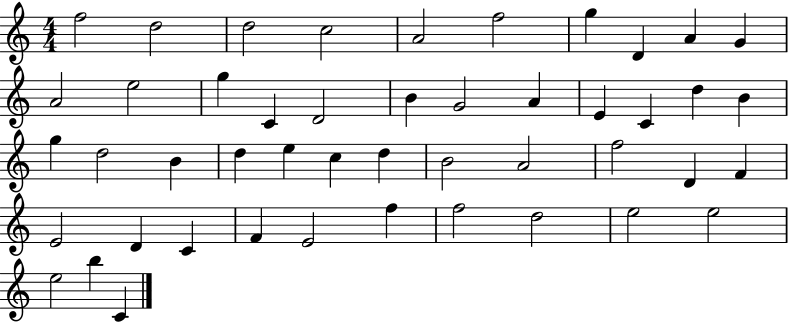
{
  \clef treble
  \numericTimeSignature
  \time 4/4
  \key c \major
  f''2 d''2 | d''2 c''2 | a'2 f''2 | g''4 d'4 a'4 g'4 | \break a'2 e''2 | g''4 c'4 d'2 | b'4 g'2 a'4 | e'4 c'4 d''4 b'4 | \break g''4 d''2 b'4 | d''4 e''4 c''4 d''4 | b'2 a'2 | f''2 d'4 f'4 | \break e'2 d'4 c'4 | f'4 e'2 f''4 | f''2 d''2 | e''2 e''2 | \break e''2 b''4 c'4 | \bar "|."
}